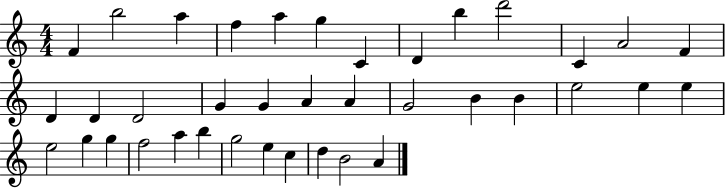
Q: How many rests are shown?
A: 0